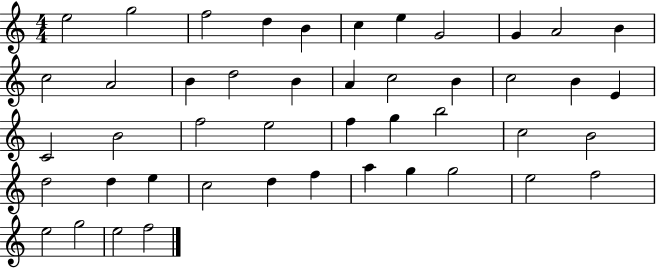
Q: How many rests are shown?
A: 0